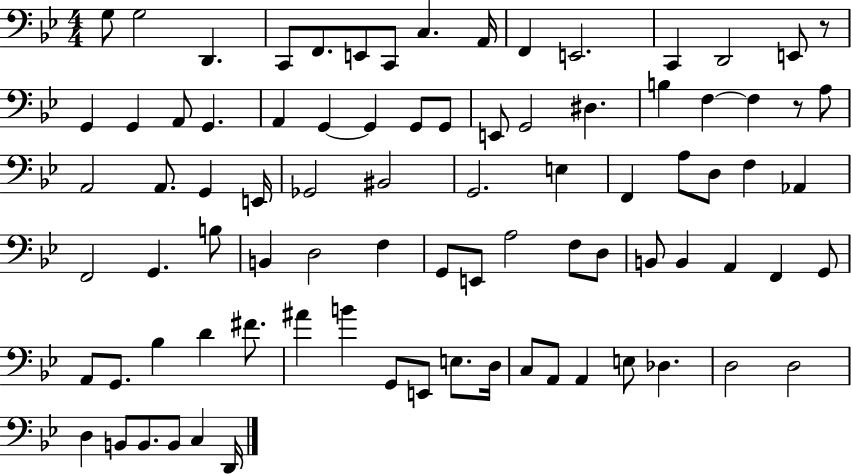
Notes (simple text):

G3/e G3/h D2/q. C2/e F2/e. E2/e C2/e C3/q. A2/s F2/q E2/h. C2/q D2/h E2/e R/e G2/q G2/q A2/e G2/q. A2/q G2/q G2/q G2/e G2/e E2/e G2/h D#3/q. B3/q F3/q F3/q R/e A3/e A2/h A2/e. G2/q E2/s Gb2/h B#2/h G2/h. E3/q F2/q A3/e D3/e F3/q Ab2/q F2/h G2/q. B3/e B2/q D3/h F3/q G2/e E2/e A3/h F3/e D3/e B2/e B2/q A2/q F2/q G2/e A2/e G2/e. Bb3/q D4/q F#4/e. A#4/q B4/q G2/e E2/e E3/e. D3/s C3/e A2/e A2/q E3/e Db3/q. D3/h D3/h D3/q B2/e B2/e. B2/e C3/q D2/s